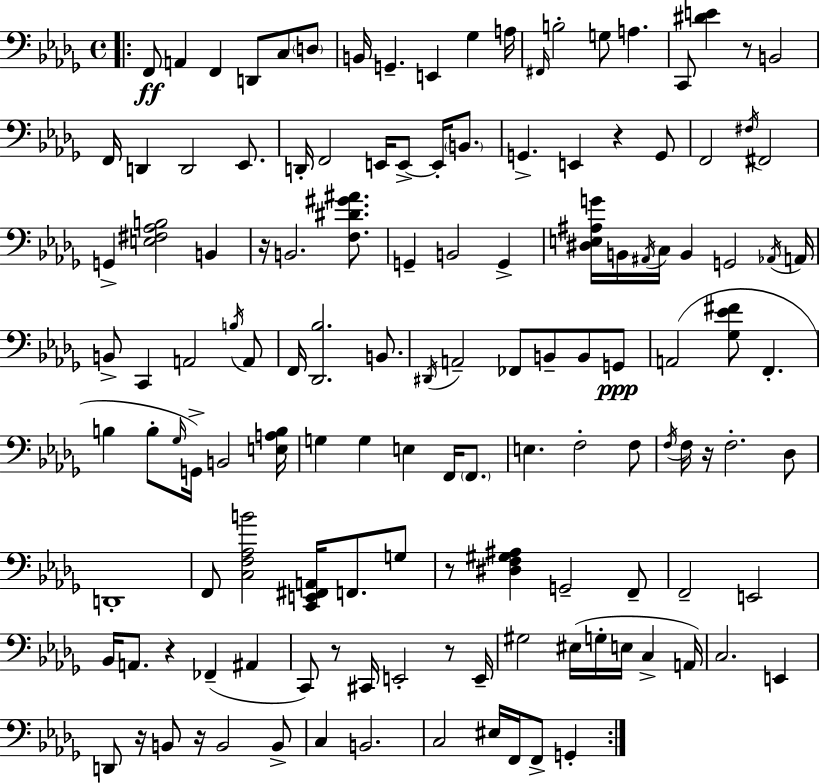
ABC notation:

X:1
T:
M:C
L:1/8
K:Bbm clef=bass
|: !ff!F,, =A,,2 F,,2 =D,, C, =D, | =B,,/2 !tenuto!=G,,3 =E,,2 _G,2 =A,/2 | {^F,,/2} .=B,4 =G, =A,3 | C,, [^D=E]2 z =B,,4 |
F,,/2 =D,,2 =D,,4 E,,3/2 | .=D,,/2 F,,4 =E,,/2 !accent!=E,,- .=E,,/2 =B,,3/2 | !accent!=G,,3 =E,,2 z2 =G,, | F,,4 {/^F,/2} ^F,,4 |
!accent!=G,,2 [=E,^F,A,=B,]4 =B,,2 | z/2 =B,,6 [F,^D^G^A]3/2 | !tenuto!=G,,2 =B,,4 !accent!=G,,2 | [^D,=E,^A,=G]/2 =B,,/2 {/^A,,/2} C,/2 =B,,2 =G,,4 {/_A,,/2} =A,,/2 |
!accent!=B,, C,,2 =A,,4 {/=B,/2} =A,, | F,,/2 [D,,B,]6 =B,,3/2 | {/^D,,/2} !tenuto!=A,,4 _F,, !tenuto!=B,, =B,, !ppp!=G,, | (=A,,4 [G,E^F] .=F,,3 |
=B,2 .=B, {G,/2} !accent!=G,,/2) =B,,4 [=E,=A,=B,]/2 | =G,2 =G,2 =E,2 F,,/2 F,,3/2 | =E,3 .F,4 F, | {/F,/2} F,/2 z/2 .F,6 D, |
.=D,,8 | F,, [C,F,A,=B]4 [C,,=E,,^F,,=A,,]/2 =F,,3/2 =G, | z [^D,F,^G,^A,]2 !tenuto!=G,,4 !tenuto!F,, | !tenuto!F,,4 =E,,4 |
B,,/2 =A,,3/2 z2 (!tenuto!_F,,2 ^A,,2 | C,,) z ^C,,/2 .=E,,4 z !tenuto!=E,,/2 | ^G,4 (^E,/2 .=G,/2 =E,/2 !accent!C,2 =A,,/2) | C,6 =E,,2 |
=D,, z/2 =B,, z/2 =B,,4 !accent!=B,, | C,2 =B,,6 | C,4 ^E,/2 F,,/2 !accent!F,, .=G,,2 :|